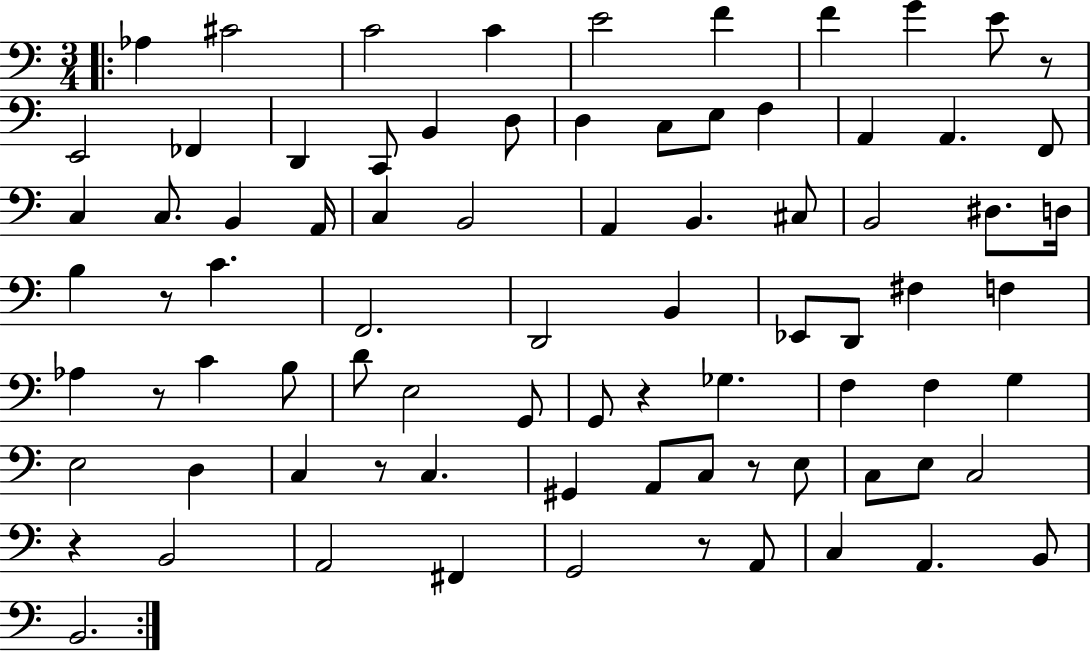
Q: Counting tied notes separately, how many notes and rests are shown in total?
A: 82